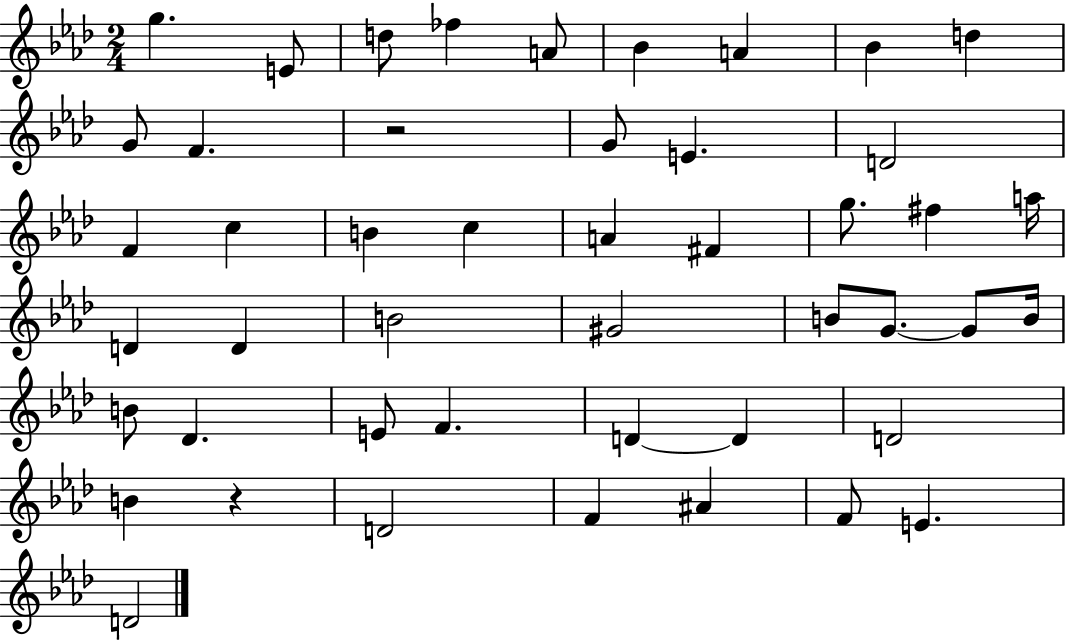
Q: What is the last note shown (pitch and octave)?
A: D4